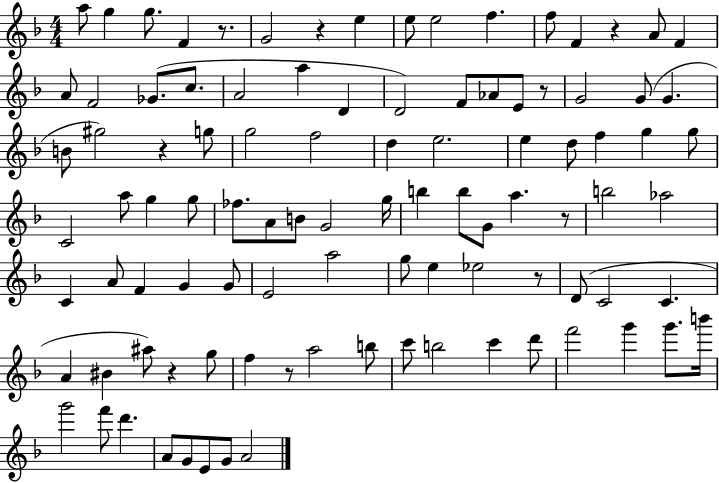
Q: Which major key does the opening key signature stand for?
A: F major